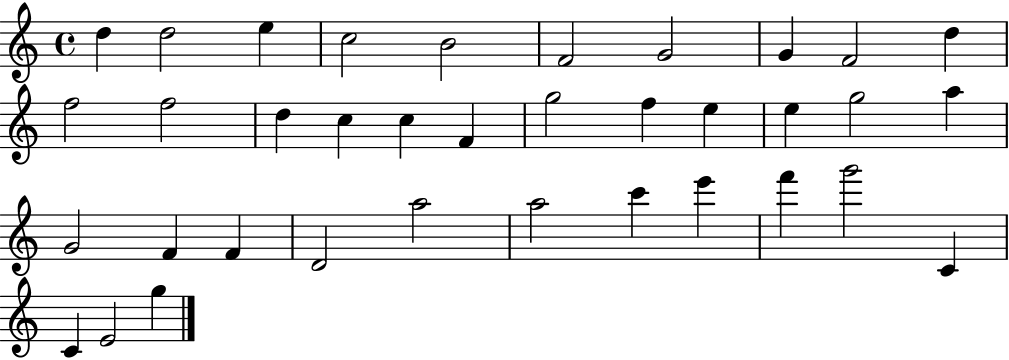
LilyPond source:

{
  \clef treble
  \time 4/4
  \defaultTimeSignature
  \key c \major
  d''4 d''2 e''4 | c''2 b'2 | f'2 g'2 | g'4 f'2 d''4 | \break f''2 f''2 | d''4 c''4 c''4 f'4 | g''2 f''4 e''4 | e''4 g''2 a''4 | \break g'2 f'4 f'4 | d'2 a''2 | a''2 c'''4 e'''4 | f'''4 g'''2 c'4 | \break c'4 e'2 g''4 | \bar "|."
}